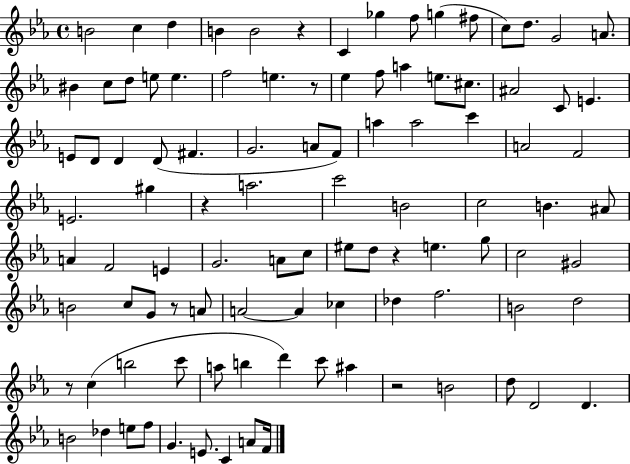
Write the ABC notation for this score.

X:1
T:
M:C
L:1/8
K:Eb
=B4 c2 d2 | =B2 =B4 z2 | C2 _g2 f (=g2 ^f | c) d3/2 G4 =A3/2 |
^B2 c d =e =e3 | f4 =e3 z | e2 f =a2 =e3/2 ^c3/2 | ^A4 C =E3 |
=E D D2 (D ^F3 | G6 =A F) | =a2 =a4 c'2 | =A4 F4 |
=E6 ^g2 | z2 =a6 | c'4 =B4 | c4 =B3 ^A |
=A2 F4 =E2 | G6 =A c | ^e d z2 =e3 g | c4 ^G4 |
=B4 c G z =A | =A4- =A2 _c2 | _d2 f6 | =B4 d4 |
z (c2 =b4 c' | =a =b2 d'2) c' ^a2 | z4 =B4 | d D4 D3 |
=B4 _d2 =e f | G3 =E3/2 C2 =A F/2 |]